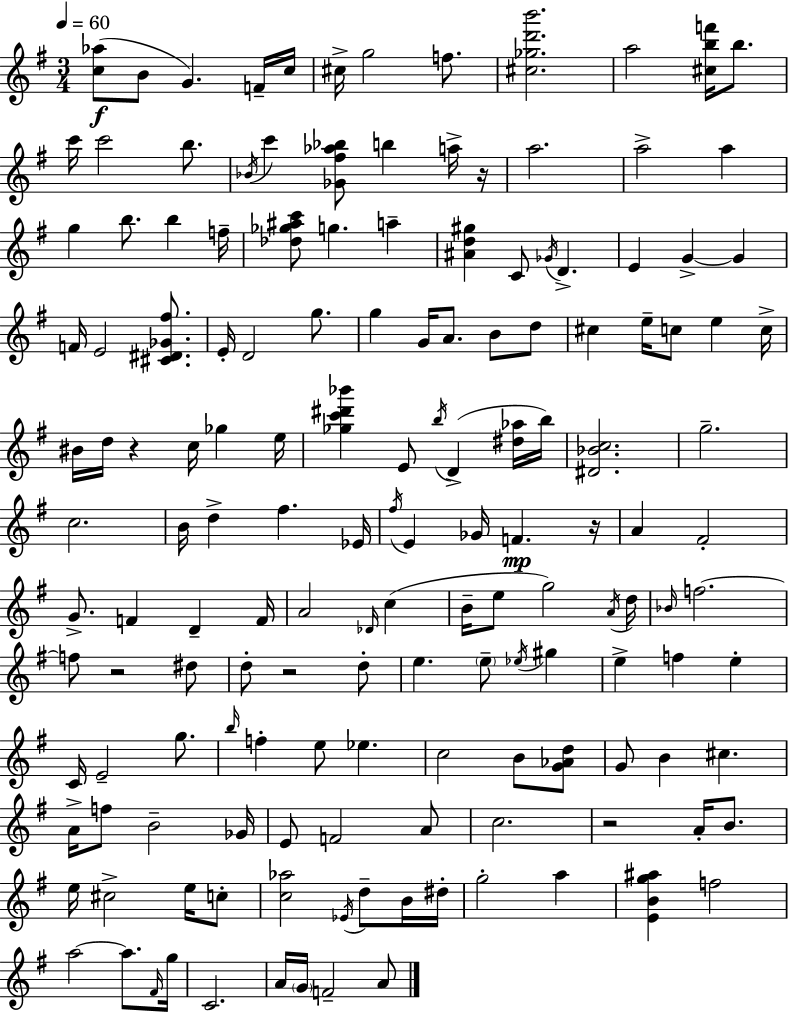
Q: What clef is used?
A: treble